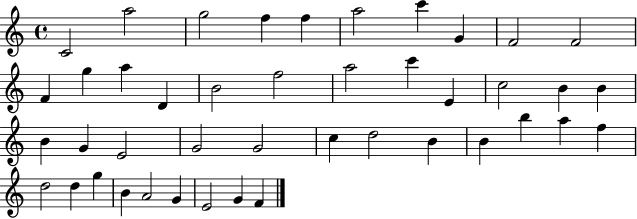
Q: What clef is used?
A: treble